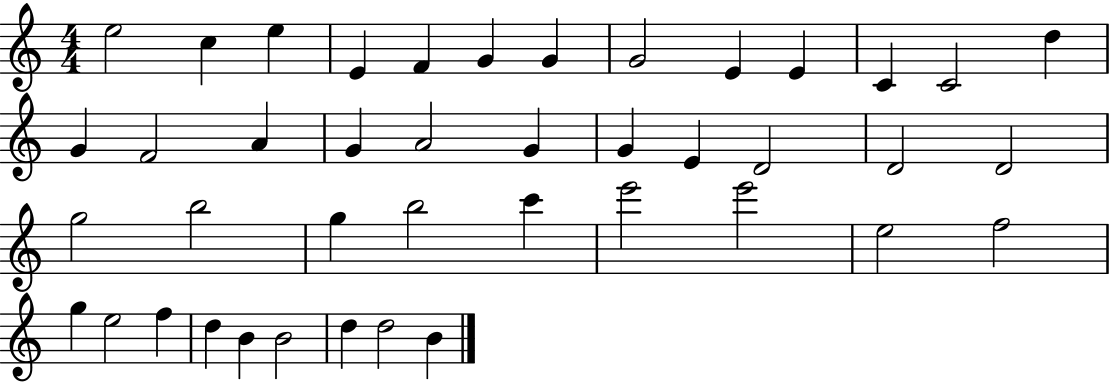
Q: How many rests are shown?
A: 0